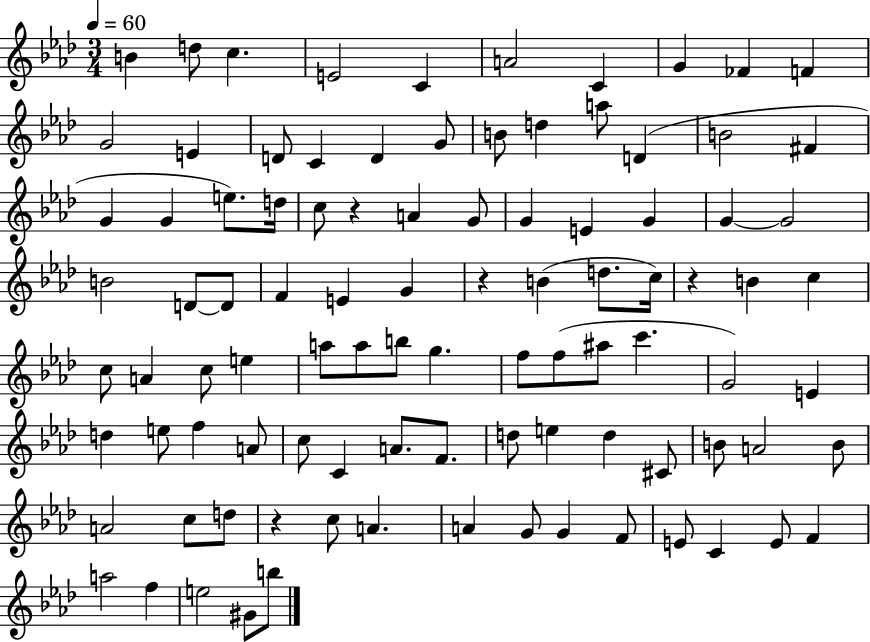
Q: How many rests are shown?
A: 4